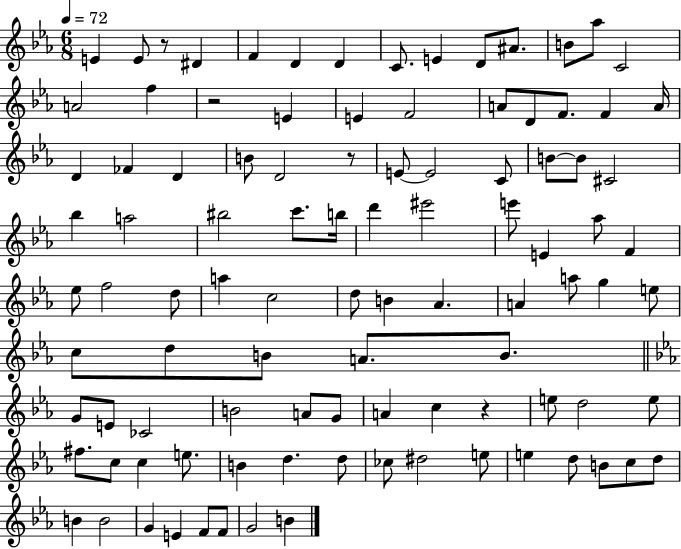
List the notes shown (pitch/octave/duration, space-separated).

E4/q E4/e R/e D#4/q F4/q D4/q D4/q C4/e. E4/q D4/e A#4/e. B4/e Ab5/e C4/h A4/h F5/q R/h E4/q E4/q F4/h A4/e D4/e F4/e. F4/q A4/s D4/q Fb4/q D4/q B4/e D4/h R/e E4/e E4/h C4/e B4/e B4/e C#4/h Bb5/q A5/h B#5/h C6/e. B5/s D6/q E#6/h E6/e E4/q Ab5/e F4/q Eb5/e F5/h D5/e A5/q C5/h D5/e B4/q Ab4/q. A4/q A5/e G5/q E5/e C5/e D5/e B4/e A4/e. B4/e. G4/e E4/e Cb4/h B4/h A4/e G4/e A4/q C5/q R/q E5/e D5/h E5/e F#5/e. C5/e C5/q E5/e. B4/q D5/q. D5/e Cb5/e D#5/h E5/e E5/q D5/e B4/e C5/e D5/e B4/q B4/h G4/q E4/q F4/e F4/e G4/h B4/q